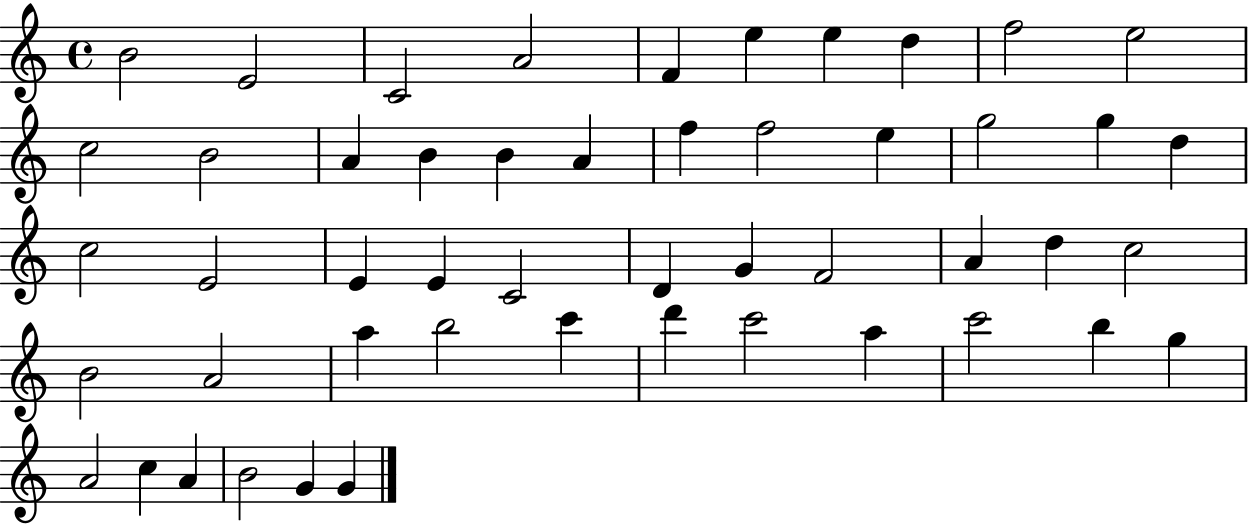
B4/h E4/h C4/h A4/h F4/q E5/q E5/q D5/q F5/h E5/h C5/h B4/h A4/q B4/q B4/q A4/q F5/q F5/h E5/q G5/h G5/q D5/q C5/h E4/h E4/q E4/q C4/h D4/q G4/q F4/h A4/q D5/q C5/h B4/h A4/h A5/q B5/h C6/q D6/q C6/h A5/q C6/h B5/q G5/q A4/h C5/q A4/q B4/h G4/q G4/q